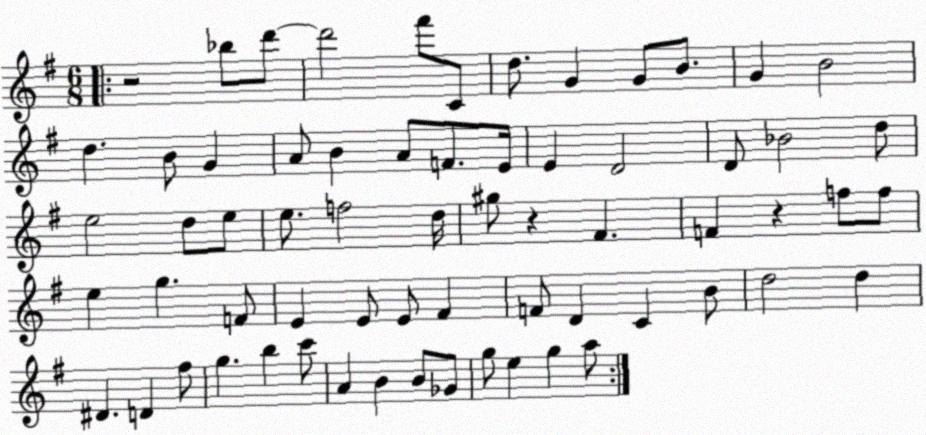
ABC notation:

X:1
T:
M:6/8
L:1/8
K:G
|: z4 _b d'- | d'4 f' C | d3/2 G2 G B3/2 | G2 B4 |
d3 B G2 | A B2 A =F3/2 E/2 | E2 D4 | D _B4 d |
e4 d e | e3/2 =f4 d/2 | ^g z2 F3 | =F2 z2 =f =f |
e2 g3 =F | E2 E E F2 | =F D2 C2 B | d4 d2 |
^D3 =D2 f | g3 b2 c' | A2 B2 B _G | g e2 g2 a :|